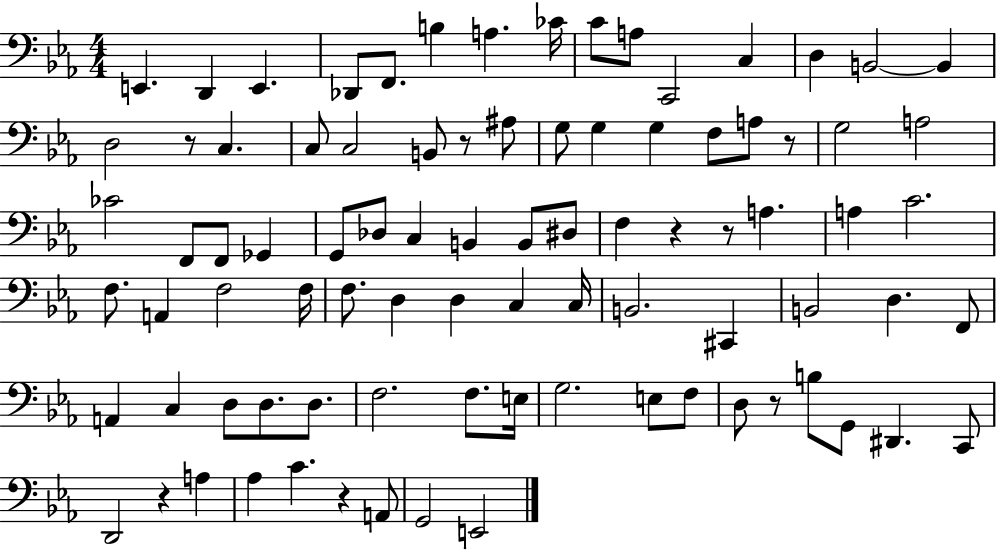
E2/q. D2/q E2/q. Db2/e F2/e. B3/q A3/q. Cb4/s C4/e A3/e C2/h C3/q D3/q B2/h B2/q D3/h R/e C3/q. C3/e C3/h B2/e R/e A#3/e G3/e G3/q G3/q F3/e A3/e R/e G3/h A3/h Cb4/h F2/e F2/e Gb2/q G2/e Db3/e C3/q B2/q B2/e D#3/e F3/q R/q R/e A3/q. A3/q C4/h. F3/e. A2/q F3/h F3/s F3/e. D3/q D3/q C3/q C3/s B2/h. C#2/q B2/h D3/q. F2/e A2/q C3/q D3/e D3/e. D3/e. F3/h. F3/e. E3/s G3/h. E3/e F3/e D3/e R/e B3/e G2/e D#2/q. C2/e D2/h R/q A3/q Ab3/q C4/q. R/q A2/e G2/h E2/h